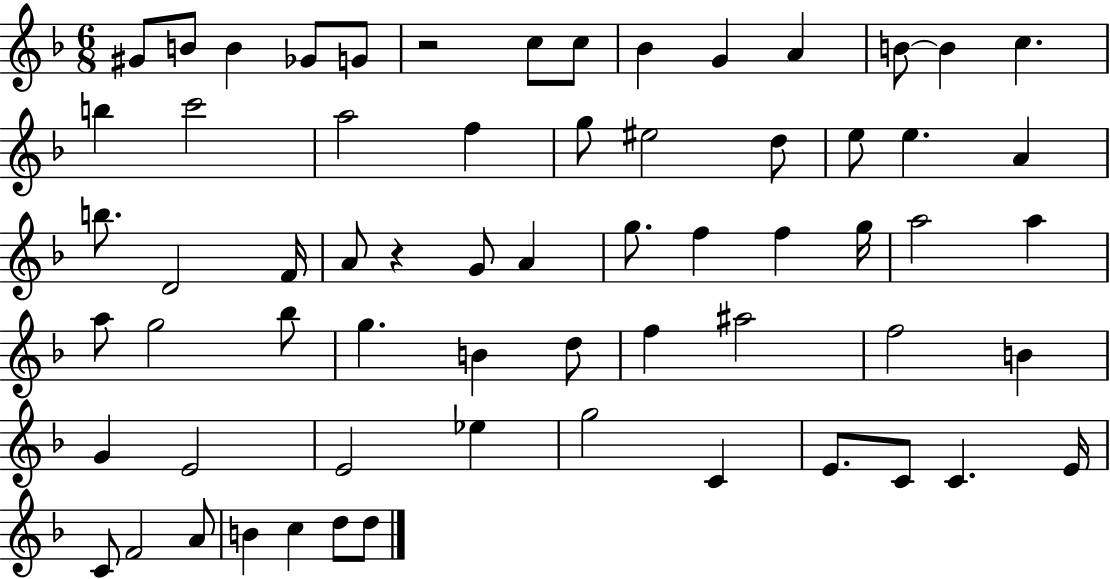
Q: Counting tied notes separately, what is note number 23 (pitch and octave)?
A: A4